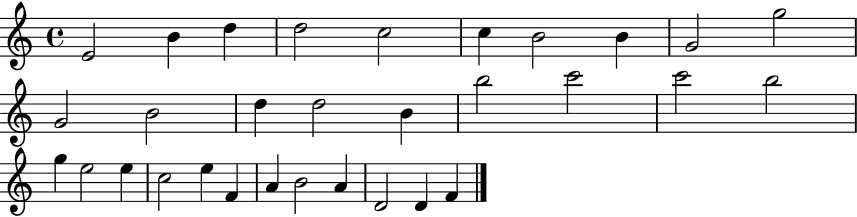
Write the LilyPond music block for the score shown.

{
  \clef treble
  \time 4/4
  \defaultTimeSignature
  \key c \major
  e'2 b'4 d''4 | d''2 c''2 | c''4 b'2 b'4 | g'2 g''2 | \break g'2 b'2 | d''4 d''2 b'4 | b''2 c'''2 | c'''2 b''2 | \break g''4 e''2 e''4 | c''2 e''4 f'4 | a'4 b'2 a'4 | d'2 d'4 f'4 | \break \bar "|."
}